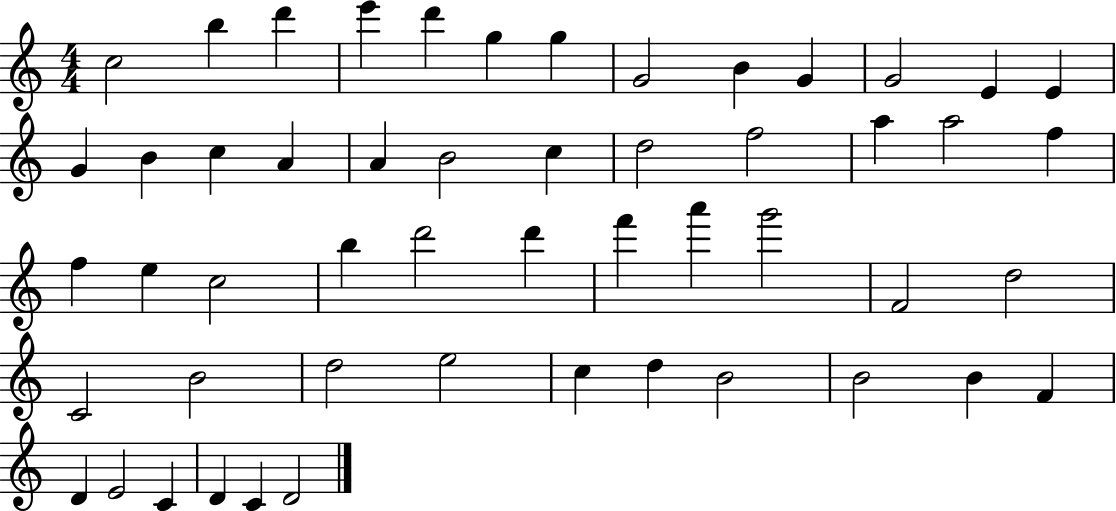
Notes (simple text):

C5/h B5/q D6/q E6/q D6/q G5/q G5/q G4/h B4/q G4/q G4/h E4/q E4/q G4/q B4/q C5/q A4/q A4/q B4/h C5/q D5/h F5/h A5/q A5/h F5/q F5/q E5/q C5/h B5/q D6/h D6/q F6/q A6/q G6/h F4/h D5/h C4/h B4/h D5/h E5/h C5/q D5/q B4/h B4/h B4/q F4/q D4/q E4/h C4/q D4/q C4/q D4/h